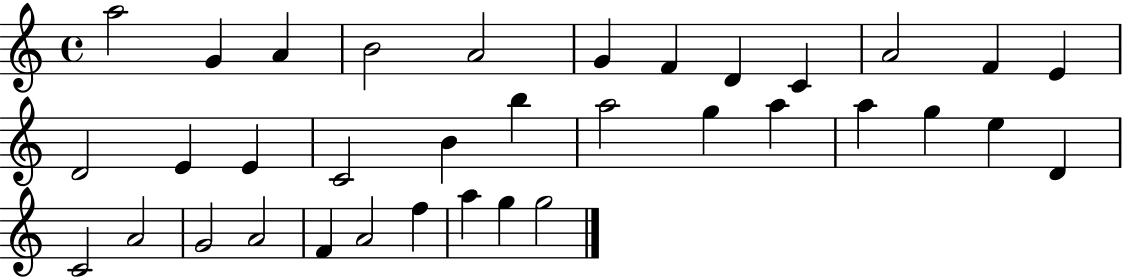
X:1
T:
M:C
L:1/8
K:C
a4 G2 A2 | B4 A4 | G2 F2 D2 C2 | A4 F2 E2 |
D4 E2 E2 | C4 B2 b2 | a4 g2 a2 | a2 g2 e2 D2 |
C4 A4 | G4 A4 | F2 A4 f2 | a2 g2 g4 |]